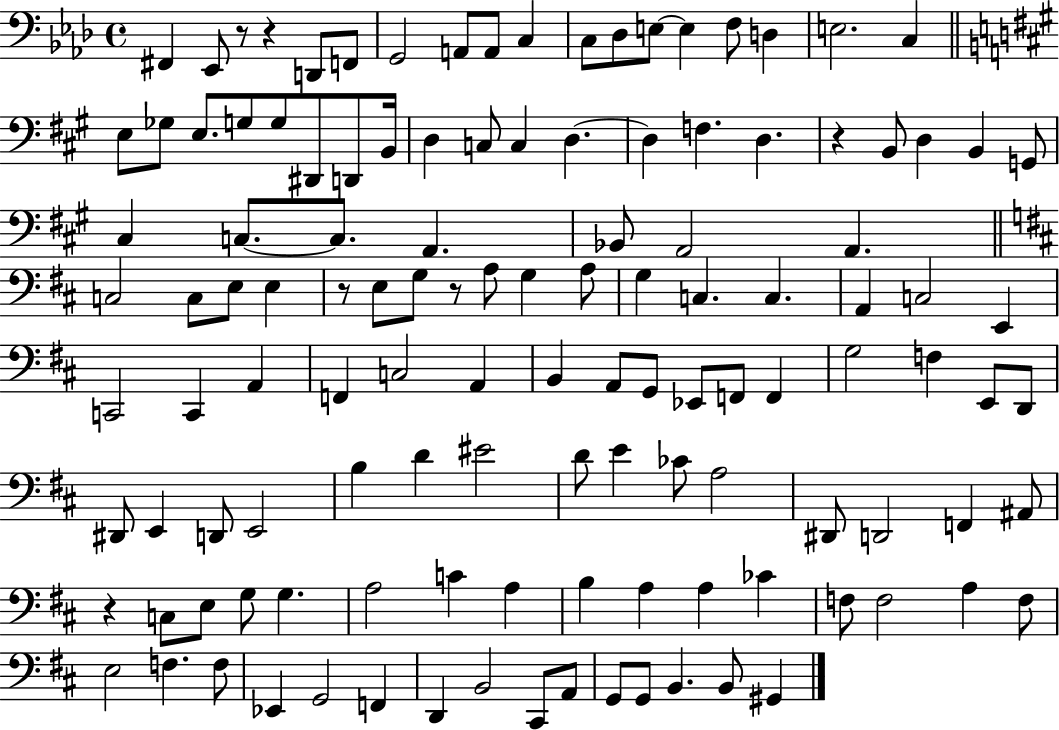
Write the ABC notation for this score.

X:1
T:
M:C
L:1/8
K:Ab clef=bass
^F,,2 E,, z z2 =D,, =F,, | G,,4 =A,, =A,, C,2 | C, D, =E,- =E,2 F, =D,2 | =E,6 C,2 ||
K:A clef=bass
E, _G, E,3/2 =G, =G, ^D,, =D,, B,,/2 | D,2 =C, =C,2 D,3- | D,2 =F,3 D,3 | z2 B,, D,2 B,,2 =G,, |
C,2 =C,3/2- =C,3/2 A,,3 | _B,, A,,4 A,,3 ||
K:D clef=bass
=C,4 =C, E, E,2 | z E, G, z A, G,2 A, | G,2 =C,3 =C,3 | A,,2 =C,4 E,,2 |
=C,,4 =C,,2 A,,2 | =F,,2 =C,4 A,,2 | B,,2 A,, G,, _E,, =F,, =F,,2 | G,4 =F,2 E,, D,, |
^D,, E,,2 =D,, E,,4 | B,2 D2 ^E4 | D E2 _C A,4 | ^D,, =D,,4 =F,,2 ^A,, |
z2 =C, E, G, G,3 | A,4 =C2 A,2 | B,2 A,2 A,2 _C2 | =F, =F,4 A,2 =F, |
E,4 =F,3 =F, | _E,,2 G,,4 =F,,2 | D,,2 B,,4 C,, A,, | G,, G,, B,,3 B,, ^G,,2 |]